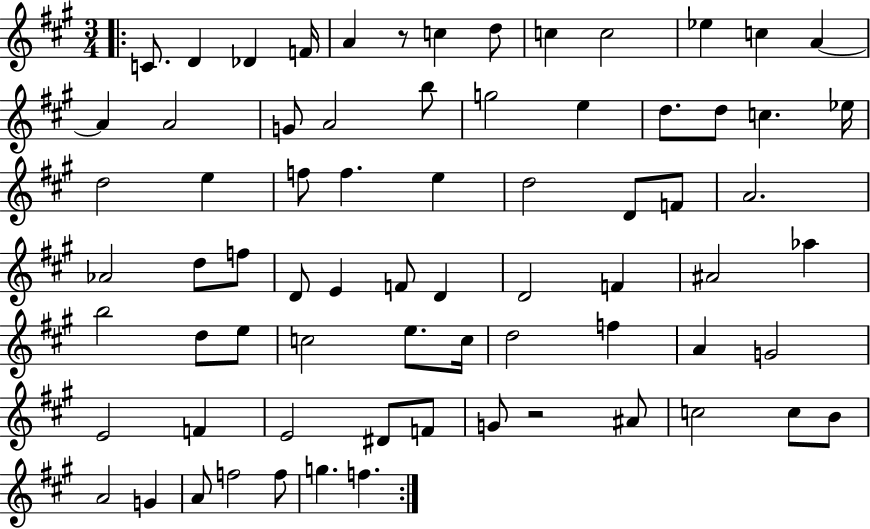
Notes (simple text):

C4/e. D4/q Db4/q F4/s A4/q R/e C5/q D5/e C5/q C5/h Eb5/q C5/q A4/q A4/q A4/h G4/e A4/h B5/e G5/h E5/q D5/e. D5/e C5/q. Eb5/s D5/h E5/q F5/e F5/q. E5/q D5/h D4/e F4/e A4/h. Ab4/h D5/e F5/e D4/e E4/q F4/e D4/q D4/h F4/q A#4/h Ab5/q B5/h D5/e E5/e C5/h E5/e. C5/s D5/h F5/q A4/q G4/h E4/h F4/q E4/h D#4/e F4/e G4/e R/h A#4/e C5/h C5/e B4/e A4/h G4/q A4/e F5/h F5/e G5/q. F5/q.